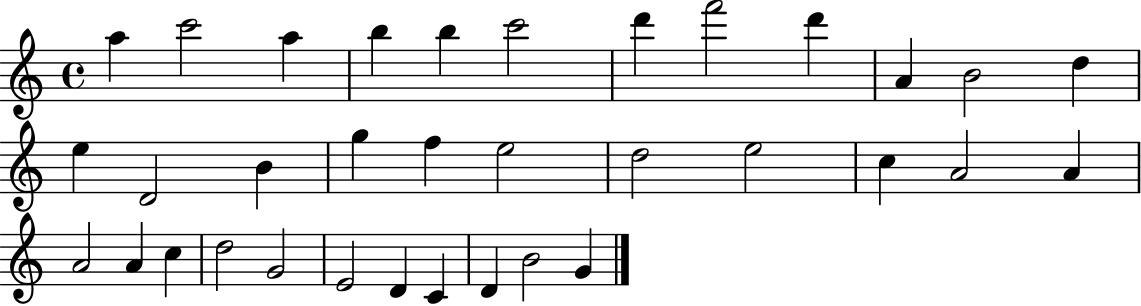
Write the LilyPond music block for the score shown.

{
  \clef treble
  \time 4/4
  \defaultTimeSignature
  \key c \major
  a''4 c'''2 a''4 | b''4 b''4 c'''2 | d'''4 f'''2 d'''4 | a'4 b'2 d''4 | \break e''4 d'2 b'4 | g''4 f''4 e''2 | d''2 e''2 | c''4 a'2 a'4 | \break a'2 a'4 c''4 | d''2 g'2 | e'2 d'4 c'4 | d'4 b'2 g'4 | \break \bar "|."
}